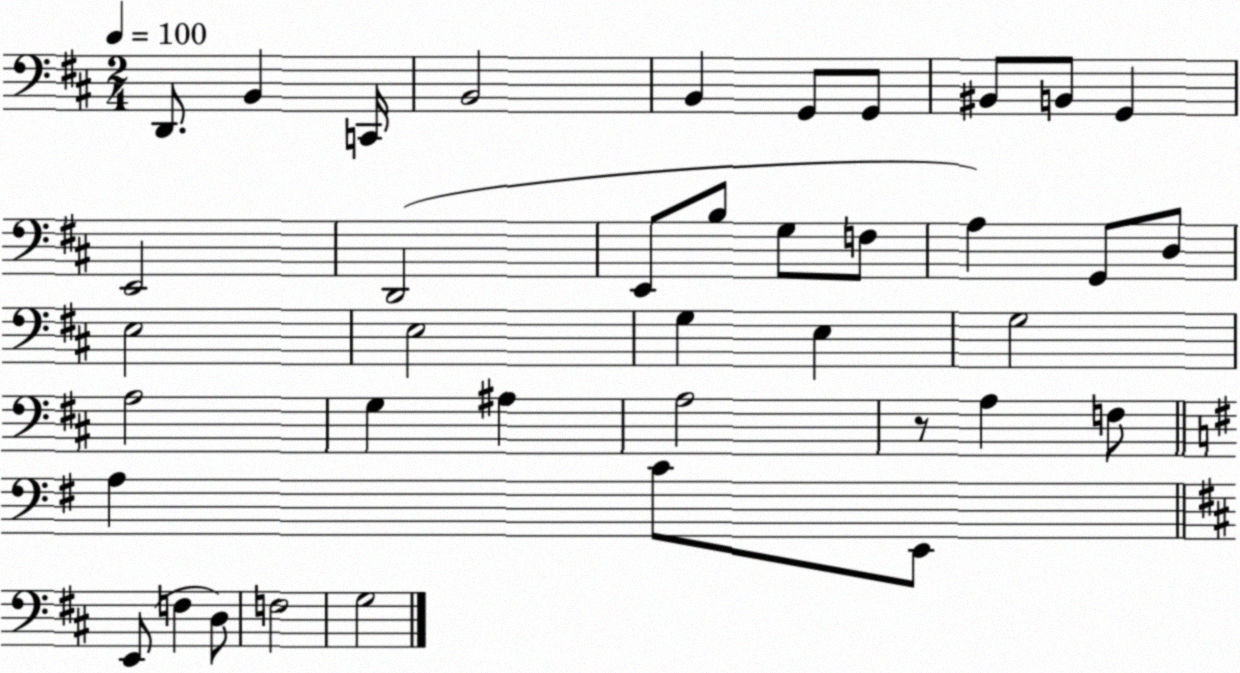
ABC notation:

X:1
T:
M:2/4
L:1/8
Q:1/4=100
K:D clef=bass
D,,3/2 B,,2 =C,,/2 | B,,4 | B,,2 G,, G,, | ^B,, =B,, G,,2 |
E,,4 | (D,,4 | E,, B, G, =F, | A,2) G,, D, |
E,4 | E,4 | G,2 E,2 | G,4 |
A,4 | G,2 ^A,2 | A,4 | z A,2 =F, ||
K:G clef=bass
A,2 C E,, ||
K:Bm clef=bass
(E,, =F,2 D,) | =F,4 | G,4 |]